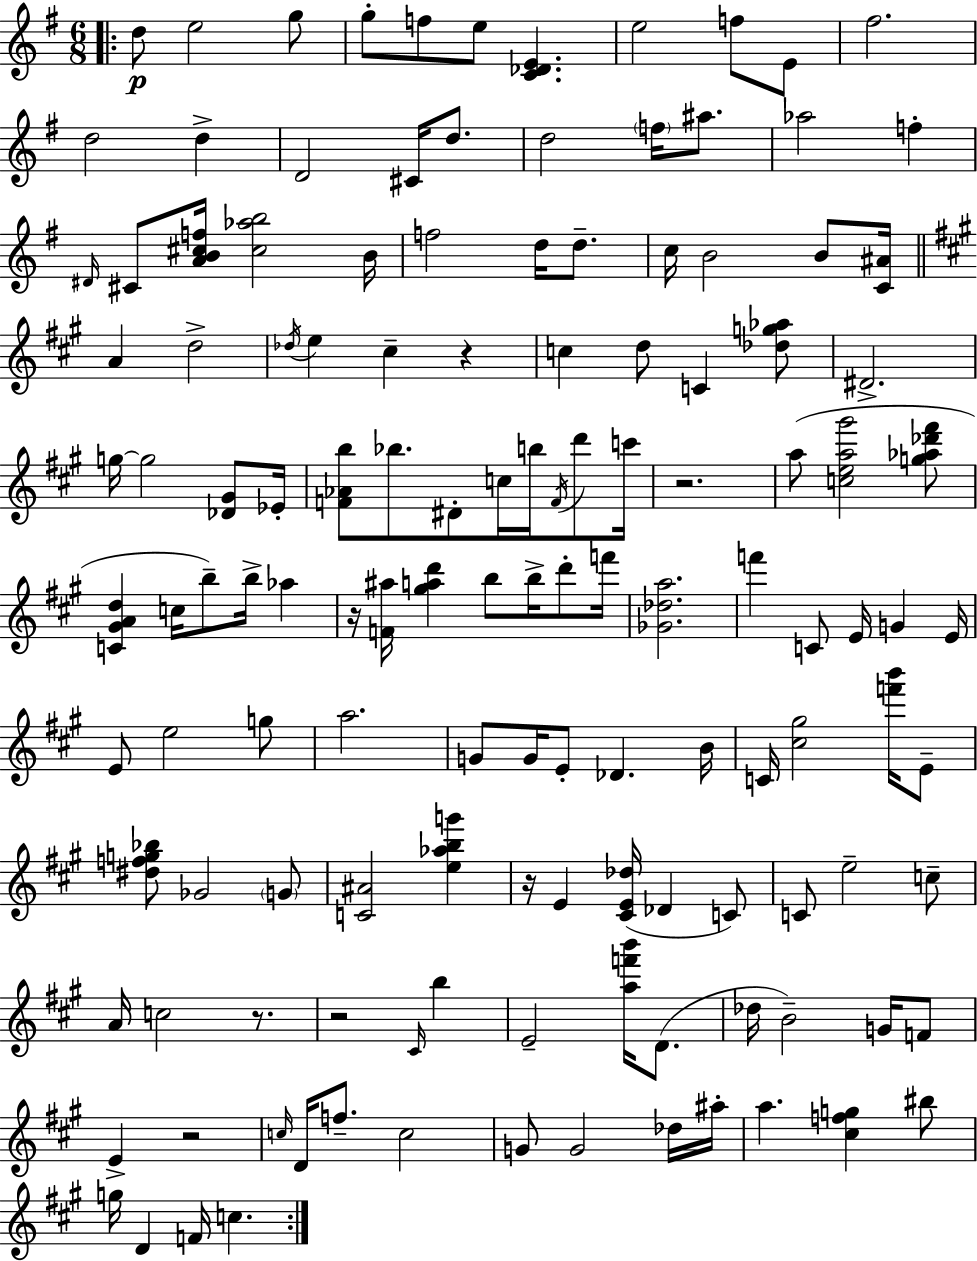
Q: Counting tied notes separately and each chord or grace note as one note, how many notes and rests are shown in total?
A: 134